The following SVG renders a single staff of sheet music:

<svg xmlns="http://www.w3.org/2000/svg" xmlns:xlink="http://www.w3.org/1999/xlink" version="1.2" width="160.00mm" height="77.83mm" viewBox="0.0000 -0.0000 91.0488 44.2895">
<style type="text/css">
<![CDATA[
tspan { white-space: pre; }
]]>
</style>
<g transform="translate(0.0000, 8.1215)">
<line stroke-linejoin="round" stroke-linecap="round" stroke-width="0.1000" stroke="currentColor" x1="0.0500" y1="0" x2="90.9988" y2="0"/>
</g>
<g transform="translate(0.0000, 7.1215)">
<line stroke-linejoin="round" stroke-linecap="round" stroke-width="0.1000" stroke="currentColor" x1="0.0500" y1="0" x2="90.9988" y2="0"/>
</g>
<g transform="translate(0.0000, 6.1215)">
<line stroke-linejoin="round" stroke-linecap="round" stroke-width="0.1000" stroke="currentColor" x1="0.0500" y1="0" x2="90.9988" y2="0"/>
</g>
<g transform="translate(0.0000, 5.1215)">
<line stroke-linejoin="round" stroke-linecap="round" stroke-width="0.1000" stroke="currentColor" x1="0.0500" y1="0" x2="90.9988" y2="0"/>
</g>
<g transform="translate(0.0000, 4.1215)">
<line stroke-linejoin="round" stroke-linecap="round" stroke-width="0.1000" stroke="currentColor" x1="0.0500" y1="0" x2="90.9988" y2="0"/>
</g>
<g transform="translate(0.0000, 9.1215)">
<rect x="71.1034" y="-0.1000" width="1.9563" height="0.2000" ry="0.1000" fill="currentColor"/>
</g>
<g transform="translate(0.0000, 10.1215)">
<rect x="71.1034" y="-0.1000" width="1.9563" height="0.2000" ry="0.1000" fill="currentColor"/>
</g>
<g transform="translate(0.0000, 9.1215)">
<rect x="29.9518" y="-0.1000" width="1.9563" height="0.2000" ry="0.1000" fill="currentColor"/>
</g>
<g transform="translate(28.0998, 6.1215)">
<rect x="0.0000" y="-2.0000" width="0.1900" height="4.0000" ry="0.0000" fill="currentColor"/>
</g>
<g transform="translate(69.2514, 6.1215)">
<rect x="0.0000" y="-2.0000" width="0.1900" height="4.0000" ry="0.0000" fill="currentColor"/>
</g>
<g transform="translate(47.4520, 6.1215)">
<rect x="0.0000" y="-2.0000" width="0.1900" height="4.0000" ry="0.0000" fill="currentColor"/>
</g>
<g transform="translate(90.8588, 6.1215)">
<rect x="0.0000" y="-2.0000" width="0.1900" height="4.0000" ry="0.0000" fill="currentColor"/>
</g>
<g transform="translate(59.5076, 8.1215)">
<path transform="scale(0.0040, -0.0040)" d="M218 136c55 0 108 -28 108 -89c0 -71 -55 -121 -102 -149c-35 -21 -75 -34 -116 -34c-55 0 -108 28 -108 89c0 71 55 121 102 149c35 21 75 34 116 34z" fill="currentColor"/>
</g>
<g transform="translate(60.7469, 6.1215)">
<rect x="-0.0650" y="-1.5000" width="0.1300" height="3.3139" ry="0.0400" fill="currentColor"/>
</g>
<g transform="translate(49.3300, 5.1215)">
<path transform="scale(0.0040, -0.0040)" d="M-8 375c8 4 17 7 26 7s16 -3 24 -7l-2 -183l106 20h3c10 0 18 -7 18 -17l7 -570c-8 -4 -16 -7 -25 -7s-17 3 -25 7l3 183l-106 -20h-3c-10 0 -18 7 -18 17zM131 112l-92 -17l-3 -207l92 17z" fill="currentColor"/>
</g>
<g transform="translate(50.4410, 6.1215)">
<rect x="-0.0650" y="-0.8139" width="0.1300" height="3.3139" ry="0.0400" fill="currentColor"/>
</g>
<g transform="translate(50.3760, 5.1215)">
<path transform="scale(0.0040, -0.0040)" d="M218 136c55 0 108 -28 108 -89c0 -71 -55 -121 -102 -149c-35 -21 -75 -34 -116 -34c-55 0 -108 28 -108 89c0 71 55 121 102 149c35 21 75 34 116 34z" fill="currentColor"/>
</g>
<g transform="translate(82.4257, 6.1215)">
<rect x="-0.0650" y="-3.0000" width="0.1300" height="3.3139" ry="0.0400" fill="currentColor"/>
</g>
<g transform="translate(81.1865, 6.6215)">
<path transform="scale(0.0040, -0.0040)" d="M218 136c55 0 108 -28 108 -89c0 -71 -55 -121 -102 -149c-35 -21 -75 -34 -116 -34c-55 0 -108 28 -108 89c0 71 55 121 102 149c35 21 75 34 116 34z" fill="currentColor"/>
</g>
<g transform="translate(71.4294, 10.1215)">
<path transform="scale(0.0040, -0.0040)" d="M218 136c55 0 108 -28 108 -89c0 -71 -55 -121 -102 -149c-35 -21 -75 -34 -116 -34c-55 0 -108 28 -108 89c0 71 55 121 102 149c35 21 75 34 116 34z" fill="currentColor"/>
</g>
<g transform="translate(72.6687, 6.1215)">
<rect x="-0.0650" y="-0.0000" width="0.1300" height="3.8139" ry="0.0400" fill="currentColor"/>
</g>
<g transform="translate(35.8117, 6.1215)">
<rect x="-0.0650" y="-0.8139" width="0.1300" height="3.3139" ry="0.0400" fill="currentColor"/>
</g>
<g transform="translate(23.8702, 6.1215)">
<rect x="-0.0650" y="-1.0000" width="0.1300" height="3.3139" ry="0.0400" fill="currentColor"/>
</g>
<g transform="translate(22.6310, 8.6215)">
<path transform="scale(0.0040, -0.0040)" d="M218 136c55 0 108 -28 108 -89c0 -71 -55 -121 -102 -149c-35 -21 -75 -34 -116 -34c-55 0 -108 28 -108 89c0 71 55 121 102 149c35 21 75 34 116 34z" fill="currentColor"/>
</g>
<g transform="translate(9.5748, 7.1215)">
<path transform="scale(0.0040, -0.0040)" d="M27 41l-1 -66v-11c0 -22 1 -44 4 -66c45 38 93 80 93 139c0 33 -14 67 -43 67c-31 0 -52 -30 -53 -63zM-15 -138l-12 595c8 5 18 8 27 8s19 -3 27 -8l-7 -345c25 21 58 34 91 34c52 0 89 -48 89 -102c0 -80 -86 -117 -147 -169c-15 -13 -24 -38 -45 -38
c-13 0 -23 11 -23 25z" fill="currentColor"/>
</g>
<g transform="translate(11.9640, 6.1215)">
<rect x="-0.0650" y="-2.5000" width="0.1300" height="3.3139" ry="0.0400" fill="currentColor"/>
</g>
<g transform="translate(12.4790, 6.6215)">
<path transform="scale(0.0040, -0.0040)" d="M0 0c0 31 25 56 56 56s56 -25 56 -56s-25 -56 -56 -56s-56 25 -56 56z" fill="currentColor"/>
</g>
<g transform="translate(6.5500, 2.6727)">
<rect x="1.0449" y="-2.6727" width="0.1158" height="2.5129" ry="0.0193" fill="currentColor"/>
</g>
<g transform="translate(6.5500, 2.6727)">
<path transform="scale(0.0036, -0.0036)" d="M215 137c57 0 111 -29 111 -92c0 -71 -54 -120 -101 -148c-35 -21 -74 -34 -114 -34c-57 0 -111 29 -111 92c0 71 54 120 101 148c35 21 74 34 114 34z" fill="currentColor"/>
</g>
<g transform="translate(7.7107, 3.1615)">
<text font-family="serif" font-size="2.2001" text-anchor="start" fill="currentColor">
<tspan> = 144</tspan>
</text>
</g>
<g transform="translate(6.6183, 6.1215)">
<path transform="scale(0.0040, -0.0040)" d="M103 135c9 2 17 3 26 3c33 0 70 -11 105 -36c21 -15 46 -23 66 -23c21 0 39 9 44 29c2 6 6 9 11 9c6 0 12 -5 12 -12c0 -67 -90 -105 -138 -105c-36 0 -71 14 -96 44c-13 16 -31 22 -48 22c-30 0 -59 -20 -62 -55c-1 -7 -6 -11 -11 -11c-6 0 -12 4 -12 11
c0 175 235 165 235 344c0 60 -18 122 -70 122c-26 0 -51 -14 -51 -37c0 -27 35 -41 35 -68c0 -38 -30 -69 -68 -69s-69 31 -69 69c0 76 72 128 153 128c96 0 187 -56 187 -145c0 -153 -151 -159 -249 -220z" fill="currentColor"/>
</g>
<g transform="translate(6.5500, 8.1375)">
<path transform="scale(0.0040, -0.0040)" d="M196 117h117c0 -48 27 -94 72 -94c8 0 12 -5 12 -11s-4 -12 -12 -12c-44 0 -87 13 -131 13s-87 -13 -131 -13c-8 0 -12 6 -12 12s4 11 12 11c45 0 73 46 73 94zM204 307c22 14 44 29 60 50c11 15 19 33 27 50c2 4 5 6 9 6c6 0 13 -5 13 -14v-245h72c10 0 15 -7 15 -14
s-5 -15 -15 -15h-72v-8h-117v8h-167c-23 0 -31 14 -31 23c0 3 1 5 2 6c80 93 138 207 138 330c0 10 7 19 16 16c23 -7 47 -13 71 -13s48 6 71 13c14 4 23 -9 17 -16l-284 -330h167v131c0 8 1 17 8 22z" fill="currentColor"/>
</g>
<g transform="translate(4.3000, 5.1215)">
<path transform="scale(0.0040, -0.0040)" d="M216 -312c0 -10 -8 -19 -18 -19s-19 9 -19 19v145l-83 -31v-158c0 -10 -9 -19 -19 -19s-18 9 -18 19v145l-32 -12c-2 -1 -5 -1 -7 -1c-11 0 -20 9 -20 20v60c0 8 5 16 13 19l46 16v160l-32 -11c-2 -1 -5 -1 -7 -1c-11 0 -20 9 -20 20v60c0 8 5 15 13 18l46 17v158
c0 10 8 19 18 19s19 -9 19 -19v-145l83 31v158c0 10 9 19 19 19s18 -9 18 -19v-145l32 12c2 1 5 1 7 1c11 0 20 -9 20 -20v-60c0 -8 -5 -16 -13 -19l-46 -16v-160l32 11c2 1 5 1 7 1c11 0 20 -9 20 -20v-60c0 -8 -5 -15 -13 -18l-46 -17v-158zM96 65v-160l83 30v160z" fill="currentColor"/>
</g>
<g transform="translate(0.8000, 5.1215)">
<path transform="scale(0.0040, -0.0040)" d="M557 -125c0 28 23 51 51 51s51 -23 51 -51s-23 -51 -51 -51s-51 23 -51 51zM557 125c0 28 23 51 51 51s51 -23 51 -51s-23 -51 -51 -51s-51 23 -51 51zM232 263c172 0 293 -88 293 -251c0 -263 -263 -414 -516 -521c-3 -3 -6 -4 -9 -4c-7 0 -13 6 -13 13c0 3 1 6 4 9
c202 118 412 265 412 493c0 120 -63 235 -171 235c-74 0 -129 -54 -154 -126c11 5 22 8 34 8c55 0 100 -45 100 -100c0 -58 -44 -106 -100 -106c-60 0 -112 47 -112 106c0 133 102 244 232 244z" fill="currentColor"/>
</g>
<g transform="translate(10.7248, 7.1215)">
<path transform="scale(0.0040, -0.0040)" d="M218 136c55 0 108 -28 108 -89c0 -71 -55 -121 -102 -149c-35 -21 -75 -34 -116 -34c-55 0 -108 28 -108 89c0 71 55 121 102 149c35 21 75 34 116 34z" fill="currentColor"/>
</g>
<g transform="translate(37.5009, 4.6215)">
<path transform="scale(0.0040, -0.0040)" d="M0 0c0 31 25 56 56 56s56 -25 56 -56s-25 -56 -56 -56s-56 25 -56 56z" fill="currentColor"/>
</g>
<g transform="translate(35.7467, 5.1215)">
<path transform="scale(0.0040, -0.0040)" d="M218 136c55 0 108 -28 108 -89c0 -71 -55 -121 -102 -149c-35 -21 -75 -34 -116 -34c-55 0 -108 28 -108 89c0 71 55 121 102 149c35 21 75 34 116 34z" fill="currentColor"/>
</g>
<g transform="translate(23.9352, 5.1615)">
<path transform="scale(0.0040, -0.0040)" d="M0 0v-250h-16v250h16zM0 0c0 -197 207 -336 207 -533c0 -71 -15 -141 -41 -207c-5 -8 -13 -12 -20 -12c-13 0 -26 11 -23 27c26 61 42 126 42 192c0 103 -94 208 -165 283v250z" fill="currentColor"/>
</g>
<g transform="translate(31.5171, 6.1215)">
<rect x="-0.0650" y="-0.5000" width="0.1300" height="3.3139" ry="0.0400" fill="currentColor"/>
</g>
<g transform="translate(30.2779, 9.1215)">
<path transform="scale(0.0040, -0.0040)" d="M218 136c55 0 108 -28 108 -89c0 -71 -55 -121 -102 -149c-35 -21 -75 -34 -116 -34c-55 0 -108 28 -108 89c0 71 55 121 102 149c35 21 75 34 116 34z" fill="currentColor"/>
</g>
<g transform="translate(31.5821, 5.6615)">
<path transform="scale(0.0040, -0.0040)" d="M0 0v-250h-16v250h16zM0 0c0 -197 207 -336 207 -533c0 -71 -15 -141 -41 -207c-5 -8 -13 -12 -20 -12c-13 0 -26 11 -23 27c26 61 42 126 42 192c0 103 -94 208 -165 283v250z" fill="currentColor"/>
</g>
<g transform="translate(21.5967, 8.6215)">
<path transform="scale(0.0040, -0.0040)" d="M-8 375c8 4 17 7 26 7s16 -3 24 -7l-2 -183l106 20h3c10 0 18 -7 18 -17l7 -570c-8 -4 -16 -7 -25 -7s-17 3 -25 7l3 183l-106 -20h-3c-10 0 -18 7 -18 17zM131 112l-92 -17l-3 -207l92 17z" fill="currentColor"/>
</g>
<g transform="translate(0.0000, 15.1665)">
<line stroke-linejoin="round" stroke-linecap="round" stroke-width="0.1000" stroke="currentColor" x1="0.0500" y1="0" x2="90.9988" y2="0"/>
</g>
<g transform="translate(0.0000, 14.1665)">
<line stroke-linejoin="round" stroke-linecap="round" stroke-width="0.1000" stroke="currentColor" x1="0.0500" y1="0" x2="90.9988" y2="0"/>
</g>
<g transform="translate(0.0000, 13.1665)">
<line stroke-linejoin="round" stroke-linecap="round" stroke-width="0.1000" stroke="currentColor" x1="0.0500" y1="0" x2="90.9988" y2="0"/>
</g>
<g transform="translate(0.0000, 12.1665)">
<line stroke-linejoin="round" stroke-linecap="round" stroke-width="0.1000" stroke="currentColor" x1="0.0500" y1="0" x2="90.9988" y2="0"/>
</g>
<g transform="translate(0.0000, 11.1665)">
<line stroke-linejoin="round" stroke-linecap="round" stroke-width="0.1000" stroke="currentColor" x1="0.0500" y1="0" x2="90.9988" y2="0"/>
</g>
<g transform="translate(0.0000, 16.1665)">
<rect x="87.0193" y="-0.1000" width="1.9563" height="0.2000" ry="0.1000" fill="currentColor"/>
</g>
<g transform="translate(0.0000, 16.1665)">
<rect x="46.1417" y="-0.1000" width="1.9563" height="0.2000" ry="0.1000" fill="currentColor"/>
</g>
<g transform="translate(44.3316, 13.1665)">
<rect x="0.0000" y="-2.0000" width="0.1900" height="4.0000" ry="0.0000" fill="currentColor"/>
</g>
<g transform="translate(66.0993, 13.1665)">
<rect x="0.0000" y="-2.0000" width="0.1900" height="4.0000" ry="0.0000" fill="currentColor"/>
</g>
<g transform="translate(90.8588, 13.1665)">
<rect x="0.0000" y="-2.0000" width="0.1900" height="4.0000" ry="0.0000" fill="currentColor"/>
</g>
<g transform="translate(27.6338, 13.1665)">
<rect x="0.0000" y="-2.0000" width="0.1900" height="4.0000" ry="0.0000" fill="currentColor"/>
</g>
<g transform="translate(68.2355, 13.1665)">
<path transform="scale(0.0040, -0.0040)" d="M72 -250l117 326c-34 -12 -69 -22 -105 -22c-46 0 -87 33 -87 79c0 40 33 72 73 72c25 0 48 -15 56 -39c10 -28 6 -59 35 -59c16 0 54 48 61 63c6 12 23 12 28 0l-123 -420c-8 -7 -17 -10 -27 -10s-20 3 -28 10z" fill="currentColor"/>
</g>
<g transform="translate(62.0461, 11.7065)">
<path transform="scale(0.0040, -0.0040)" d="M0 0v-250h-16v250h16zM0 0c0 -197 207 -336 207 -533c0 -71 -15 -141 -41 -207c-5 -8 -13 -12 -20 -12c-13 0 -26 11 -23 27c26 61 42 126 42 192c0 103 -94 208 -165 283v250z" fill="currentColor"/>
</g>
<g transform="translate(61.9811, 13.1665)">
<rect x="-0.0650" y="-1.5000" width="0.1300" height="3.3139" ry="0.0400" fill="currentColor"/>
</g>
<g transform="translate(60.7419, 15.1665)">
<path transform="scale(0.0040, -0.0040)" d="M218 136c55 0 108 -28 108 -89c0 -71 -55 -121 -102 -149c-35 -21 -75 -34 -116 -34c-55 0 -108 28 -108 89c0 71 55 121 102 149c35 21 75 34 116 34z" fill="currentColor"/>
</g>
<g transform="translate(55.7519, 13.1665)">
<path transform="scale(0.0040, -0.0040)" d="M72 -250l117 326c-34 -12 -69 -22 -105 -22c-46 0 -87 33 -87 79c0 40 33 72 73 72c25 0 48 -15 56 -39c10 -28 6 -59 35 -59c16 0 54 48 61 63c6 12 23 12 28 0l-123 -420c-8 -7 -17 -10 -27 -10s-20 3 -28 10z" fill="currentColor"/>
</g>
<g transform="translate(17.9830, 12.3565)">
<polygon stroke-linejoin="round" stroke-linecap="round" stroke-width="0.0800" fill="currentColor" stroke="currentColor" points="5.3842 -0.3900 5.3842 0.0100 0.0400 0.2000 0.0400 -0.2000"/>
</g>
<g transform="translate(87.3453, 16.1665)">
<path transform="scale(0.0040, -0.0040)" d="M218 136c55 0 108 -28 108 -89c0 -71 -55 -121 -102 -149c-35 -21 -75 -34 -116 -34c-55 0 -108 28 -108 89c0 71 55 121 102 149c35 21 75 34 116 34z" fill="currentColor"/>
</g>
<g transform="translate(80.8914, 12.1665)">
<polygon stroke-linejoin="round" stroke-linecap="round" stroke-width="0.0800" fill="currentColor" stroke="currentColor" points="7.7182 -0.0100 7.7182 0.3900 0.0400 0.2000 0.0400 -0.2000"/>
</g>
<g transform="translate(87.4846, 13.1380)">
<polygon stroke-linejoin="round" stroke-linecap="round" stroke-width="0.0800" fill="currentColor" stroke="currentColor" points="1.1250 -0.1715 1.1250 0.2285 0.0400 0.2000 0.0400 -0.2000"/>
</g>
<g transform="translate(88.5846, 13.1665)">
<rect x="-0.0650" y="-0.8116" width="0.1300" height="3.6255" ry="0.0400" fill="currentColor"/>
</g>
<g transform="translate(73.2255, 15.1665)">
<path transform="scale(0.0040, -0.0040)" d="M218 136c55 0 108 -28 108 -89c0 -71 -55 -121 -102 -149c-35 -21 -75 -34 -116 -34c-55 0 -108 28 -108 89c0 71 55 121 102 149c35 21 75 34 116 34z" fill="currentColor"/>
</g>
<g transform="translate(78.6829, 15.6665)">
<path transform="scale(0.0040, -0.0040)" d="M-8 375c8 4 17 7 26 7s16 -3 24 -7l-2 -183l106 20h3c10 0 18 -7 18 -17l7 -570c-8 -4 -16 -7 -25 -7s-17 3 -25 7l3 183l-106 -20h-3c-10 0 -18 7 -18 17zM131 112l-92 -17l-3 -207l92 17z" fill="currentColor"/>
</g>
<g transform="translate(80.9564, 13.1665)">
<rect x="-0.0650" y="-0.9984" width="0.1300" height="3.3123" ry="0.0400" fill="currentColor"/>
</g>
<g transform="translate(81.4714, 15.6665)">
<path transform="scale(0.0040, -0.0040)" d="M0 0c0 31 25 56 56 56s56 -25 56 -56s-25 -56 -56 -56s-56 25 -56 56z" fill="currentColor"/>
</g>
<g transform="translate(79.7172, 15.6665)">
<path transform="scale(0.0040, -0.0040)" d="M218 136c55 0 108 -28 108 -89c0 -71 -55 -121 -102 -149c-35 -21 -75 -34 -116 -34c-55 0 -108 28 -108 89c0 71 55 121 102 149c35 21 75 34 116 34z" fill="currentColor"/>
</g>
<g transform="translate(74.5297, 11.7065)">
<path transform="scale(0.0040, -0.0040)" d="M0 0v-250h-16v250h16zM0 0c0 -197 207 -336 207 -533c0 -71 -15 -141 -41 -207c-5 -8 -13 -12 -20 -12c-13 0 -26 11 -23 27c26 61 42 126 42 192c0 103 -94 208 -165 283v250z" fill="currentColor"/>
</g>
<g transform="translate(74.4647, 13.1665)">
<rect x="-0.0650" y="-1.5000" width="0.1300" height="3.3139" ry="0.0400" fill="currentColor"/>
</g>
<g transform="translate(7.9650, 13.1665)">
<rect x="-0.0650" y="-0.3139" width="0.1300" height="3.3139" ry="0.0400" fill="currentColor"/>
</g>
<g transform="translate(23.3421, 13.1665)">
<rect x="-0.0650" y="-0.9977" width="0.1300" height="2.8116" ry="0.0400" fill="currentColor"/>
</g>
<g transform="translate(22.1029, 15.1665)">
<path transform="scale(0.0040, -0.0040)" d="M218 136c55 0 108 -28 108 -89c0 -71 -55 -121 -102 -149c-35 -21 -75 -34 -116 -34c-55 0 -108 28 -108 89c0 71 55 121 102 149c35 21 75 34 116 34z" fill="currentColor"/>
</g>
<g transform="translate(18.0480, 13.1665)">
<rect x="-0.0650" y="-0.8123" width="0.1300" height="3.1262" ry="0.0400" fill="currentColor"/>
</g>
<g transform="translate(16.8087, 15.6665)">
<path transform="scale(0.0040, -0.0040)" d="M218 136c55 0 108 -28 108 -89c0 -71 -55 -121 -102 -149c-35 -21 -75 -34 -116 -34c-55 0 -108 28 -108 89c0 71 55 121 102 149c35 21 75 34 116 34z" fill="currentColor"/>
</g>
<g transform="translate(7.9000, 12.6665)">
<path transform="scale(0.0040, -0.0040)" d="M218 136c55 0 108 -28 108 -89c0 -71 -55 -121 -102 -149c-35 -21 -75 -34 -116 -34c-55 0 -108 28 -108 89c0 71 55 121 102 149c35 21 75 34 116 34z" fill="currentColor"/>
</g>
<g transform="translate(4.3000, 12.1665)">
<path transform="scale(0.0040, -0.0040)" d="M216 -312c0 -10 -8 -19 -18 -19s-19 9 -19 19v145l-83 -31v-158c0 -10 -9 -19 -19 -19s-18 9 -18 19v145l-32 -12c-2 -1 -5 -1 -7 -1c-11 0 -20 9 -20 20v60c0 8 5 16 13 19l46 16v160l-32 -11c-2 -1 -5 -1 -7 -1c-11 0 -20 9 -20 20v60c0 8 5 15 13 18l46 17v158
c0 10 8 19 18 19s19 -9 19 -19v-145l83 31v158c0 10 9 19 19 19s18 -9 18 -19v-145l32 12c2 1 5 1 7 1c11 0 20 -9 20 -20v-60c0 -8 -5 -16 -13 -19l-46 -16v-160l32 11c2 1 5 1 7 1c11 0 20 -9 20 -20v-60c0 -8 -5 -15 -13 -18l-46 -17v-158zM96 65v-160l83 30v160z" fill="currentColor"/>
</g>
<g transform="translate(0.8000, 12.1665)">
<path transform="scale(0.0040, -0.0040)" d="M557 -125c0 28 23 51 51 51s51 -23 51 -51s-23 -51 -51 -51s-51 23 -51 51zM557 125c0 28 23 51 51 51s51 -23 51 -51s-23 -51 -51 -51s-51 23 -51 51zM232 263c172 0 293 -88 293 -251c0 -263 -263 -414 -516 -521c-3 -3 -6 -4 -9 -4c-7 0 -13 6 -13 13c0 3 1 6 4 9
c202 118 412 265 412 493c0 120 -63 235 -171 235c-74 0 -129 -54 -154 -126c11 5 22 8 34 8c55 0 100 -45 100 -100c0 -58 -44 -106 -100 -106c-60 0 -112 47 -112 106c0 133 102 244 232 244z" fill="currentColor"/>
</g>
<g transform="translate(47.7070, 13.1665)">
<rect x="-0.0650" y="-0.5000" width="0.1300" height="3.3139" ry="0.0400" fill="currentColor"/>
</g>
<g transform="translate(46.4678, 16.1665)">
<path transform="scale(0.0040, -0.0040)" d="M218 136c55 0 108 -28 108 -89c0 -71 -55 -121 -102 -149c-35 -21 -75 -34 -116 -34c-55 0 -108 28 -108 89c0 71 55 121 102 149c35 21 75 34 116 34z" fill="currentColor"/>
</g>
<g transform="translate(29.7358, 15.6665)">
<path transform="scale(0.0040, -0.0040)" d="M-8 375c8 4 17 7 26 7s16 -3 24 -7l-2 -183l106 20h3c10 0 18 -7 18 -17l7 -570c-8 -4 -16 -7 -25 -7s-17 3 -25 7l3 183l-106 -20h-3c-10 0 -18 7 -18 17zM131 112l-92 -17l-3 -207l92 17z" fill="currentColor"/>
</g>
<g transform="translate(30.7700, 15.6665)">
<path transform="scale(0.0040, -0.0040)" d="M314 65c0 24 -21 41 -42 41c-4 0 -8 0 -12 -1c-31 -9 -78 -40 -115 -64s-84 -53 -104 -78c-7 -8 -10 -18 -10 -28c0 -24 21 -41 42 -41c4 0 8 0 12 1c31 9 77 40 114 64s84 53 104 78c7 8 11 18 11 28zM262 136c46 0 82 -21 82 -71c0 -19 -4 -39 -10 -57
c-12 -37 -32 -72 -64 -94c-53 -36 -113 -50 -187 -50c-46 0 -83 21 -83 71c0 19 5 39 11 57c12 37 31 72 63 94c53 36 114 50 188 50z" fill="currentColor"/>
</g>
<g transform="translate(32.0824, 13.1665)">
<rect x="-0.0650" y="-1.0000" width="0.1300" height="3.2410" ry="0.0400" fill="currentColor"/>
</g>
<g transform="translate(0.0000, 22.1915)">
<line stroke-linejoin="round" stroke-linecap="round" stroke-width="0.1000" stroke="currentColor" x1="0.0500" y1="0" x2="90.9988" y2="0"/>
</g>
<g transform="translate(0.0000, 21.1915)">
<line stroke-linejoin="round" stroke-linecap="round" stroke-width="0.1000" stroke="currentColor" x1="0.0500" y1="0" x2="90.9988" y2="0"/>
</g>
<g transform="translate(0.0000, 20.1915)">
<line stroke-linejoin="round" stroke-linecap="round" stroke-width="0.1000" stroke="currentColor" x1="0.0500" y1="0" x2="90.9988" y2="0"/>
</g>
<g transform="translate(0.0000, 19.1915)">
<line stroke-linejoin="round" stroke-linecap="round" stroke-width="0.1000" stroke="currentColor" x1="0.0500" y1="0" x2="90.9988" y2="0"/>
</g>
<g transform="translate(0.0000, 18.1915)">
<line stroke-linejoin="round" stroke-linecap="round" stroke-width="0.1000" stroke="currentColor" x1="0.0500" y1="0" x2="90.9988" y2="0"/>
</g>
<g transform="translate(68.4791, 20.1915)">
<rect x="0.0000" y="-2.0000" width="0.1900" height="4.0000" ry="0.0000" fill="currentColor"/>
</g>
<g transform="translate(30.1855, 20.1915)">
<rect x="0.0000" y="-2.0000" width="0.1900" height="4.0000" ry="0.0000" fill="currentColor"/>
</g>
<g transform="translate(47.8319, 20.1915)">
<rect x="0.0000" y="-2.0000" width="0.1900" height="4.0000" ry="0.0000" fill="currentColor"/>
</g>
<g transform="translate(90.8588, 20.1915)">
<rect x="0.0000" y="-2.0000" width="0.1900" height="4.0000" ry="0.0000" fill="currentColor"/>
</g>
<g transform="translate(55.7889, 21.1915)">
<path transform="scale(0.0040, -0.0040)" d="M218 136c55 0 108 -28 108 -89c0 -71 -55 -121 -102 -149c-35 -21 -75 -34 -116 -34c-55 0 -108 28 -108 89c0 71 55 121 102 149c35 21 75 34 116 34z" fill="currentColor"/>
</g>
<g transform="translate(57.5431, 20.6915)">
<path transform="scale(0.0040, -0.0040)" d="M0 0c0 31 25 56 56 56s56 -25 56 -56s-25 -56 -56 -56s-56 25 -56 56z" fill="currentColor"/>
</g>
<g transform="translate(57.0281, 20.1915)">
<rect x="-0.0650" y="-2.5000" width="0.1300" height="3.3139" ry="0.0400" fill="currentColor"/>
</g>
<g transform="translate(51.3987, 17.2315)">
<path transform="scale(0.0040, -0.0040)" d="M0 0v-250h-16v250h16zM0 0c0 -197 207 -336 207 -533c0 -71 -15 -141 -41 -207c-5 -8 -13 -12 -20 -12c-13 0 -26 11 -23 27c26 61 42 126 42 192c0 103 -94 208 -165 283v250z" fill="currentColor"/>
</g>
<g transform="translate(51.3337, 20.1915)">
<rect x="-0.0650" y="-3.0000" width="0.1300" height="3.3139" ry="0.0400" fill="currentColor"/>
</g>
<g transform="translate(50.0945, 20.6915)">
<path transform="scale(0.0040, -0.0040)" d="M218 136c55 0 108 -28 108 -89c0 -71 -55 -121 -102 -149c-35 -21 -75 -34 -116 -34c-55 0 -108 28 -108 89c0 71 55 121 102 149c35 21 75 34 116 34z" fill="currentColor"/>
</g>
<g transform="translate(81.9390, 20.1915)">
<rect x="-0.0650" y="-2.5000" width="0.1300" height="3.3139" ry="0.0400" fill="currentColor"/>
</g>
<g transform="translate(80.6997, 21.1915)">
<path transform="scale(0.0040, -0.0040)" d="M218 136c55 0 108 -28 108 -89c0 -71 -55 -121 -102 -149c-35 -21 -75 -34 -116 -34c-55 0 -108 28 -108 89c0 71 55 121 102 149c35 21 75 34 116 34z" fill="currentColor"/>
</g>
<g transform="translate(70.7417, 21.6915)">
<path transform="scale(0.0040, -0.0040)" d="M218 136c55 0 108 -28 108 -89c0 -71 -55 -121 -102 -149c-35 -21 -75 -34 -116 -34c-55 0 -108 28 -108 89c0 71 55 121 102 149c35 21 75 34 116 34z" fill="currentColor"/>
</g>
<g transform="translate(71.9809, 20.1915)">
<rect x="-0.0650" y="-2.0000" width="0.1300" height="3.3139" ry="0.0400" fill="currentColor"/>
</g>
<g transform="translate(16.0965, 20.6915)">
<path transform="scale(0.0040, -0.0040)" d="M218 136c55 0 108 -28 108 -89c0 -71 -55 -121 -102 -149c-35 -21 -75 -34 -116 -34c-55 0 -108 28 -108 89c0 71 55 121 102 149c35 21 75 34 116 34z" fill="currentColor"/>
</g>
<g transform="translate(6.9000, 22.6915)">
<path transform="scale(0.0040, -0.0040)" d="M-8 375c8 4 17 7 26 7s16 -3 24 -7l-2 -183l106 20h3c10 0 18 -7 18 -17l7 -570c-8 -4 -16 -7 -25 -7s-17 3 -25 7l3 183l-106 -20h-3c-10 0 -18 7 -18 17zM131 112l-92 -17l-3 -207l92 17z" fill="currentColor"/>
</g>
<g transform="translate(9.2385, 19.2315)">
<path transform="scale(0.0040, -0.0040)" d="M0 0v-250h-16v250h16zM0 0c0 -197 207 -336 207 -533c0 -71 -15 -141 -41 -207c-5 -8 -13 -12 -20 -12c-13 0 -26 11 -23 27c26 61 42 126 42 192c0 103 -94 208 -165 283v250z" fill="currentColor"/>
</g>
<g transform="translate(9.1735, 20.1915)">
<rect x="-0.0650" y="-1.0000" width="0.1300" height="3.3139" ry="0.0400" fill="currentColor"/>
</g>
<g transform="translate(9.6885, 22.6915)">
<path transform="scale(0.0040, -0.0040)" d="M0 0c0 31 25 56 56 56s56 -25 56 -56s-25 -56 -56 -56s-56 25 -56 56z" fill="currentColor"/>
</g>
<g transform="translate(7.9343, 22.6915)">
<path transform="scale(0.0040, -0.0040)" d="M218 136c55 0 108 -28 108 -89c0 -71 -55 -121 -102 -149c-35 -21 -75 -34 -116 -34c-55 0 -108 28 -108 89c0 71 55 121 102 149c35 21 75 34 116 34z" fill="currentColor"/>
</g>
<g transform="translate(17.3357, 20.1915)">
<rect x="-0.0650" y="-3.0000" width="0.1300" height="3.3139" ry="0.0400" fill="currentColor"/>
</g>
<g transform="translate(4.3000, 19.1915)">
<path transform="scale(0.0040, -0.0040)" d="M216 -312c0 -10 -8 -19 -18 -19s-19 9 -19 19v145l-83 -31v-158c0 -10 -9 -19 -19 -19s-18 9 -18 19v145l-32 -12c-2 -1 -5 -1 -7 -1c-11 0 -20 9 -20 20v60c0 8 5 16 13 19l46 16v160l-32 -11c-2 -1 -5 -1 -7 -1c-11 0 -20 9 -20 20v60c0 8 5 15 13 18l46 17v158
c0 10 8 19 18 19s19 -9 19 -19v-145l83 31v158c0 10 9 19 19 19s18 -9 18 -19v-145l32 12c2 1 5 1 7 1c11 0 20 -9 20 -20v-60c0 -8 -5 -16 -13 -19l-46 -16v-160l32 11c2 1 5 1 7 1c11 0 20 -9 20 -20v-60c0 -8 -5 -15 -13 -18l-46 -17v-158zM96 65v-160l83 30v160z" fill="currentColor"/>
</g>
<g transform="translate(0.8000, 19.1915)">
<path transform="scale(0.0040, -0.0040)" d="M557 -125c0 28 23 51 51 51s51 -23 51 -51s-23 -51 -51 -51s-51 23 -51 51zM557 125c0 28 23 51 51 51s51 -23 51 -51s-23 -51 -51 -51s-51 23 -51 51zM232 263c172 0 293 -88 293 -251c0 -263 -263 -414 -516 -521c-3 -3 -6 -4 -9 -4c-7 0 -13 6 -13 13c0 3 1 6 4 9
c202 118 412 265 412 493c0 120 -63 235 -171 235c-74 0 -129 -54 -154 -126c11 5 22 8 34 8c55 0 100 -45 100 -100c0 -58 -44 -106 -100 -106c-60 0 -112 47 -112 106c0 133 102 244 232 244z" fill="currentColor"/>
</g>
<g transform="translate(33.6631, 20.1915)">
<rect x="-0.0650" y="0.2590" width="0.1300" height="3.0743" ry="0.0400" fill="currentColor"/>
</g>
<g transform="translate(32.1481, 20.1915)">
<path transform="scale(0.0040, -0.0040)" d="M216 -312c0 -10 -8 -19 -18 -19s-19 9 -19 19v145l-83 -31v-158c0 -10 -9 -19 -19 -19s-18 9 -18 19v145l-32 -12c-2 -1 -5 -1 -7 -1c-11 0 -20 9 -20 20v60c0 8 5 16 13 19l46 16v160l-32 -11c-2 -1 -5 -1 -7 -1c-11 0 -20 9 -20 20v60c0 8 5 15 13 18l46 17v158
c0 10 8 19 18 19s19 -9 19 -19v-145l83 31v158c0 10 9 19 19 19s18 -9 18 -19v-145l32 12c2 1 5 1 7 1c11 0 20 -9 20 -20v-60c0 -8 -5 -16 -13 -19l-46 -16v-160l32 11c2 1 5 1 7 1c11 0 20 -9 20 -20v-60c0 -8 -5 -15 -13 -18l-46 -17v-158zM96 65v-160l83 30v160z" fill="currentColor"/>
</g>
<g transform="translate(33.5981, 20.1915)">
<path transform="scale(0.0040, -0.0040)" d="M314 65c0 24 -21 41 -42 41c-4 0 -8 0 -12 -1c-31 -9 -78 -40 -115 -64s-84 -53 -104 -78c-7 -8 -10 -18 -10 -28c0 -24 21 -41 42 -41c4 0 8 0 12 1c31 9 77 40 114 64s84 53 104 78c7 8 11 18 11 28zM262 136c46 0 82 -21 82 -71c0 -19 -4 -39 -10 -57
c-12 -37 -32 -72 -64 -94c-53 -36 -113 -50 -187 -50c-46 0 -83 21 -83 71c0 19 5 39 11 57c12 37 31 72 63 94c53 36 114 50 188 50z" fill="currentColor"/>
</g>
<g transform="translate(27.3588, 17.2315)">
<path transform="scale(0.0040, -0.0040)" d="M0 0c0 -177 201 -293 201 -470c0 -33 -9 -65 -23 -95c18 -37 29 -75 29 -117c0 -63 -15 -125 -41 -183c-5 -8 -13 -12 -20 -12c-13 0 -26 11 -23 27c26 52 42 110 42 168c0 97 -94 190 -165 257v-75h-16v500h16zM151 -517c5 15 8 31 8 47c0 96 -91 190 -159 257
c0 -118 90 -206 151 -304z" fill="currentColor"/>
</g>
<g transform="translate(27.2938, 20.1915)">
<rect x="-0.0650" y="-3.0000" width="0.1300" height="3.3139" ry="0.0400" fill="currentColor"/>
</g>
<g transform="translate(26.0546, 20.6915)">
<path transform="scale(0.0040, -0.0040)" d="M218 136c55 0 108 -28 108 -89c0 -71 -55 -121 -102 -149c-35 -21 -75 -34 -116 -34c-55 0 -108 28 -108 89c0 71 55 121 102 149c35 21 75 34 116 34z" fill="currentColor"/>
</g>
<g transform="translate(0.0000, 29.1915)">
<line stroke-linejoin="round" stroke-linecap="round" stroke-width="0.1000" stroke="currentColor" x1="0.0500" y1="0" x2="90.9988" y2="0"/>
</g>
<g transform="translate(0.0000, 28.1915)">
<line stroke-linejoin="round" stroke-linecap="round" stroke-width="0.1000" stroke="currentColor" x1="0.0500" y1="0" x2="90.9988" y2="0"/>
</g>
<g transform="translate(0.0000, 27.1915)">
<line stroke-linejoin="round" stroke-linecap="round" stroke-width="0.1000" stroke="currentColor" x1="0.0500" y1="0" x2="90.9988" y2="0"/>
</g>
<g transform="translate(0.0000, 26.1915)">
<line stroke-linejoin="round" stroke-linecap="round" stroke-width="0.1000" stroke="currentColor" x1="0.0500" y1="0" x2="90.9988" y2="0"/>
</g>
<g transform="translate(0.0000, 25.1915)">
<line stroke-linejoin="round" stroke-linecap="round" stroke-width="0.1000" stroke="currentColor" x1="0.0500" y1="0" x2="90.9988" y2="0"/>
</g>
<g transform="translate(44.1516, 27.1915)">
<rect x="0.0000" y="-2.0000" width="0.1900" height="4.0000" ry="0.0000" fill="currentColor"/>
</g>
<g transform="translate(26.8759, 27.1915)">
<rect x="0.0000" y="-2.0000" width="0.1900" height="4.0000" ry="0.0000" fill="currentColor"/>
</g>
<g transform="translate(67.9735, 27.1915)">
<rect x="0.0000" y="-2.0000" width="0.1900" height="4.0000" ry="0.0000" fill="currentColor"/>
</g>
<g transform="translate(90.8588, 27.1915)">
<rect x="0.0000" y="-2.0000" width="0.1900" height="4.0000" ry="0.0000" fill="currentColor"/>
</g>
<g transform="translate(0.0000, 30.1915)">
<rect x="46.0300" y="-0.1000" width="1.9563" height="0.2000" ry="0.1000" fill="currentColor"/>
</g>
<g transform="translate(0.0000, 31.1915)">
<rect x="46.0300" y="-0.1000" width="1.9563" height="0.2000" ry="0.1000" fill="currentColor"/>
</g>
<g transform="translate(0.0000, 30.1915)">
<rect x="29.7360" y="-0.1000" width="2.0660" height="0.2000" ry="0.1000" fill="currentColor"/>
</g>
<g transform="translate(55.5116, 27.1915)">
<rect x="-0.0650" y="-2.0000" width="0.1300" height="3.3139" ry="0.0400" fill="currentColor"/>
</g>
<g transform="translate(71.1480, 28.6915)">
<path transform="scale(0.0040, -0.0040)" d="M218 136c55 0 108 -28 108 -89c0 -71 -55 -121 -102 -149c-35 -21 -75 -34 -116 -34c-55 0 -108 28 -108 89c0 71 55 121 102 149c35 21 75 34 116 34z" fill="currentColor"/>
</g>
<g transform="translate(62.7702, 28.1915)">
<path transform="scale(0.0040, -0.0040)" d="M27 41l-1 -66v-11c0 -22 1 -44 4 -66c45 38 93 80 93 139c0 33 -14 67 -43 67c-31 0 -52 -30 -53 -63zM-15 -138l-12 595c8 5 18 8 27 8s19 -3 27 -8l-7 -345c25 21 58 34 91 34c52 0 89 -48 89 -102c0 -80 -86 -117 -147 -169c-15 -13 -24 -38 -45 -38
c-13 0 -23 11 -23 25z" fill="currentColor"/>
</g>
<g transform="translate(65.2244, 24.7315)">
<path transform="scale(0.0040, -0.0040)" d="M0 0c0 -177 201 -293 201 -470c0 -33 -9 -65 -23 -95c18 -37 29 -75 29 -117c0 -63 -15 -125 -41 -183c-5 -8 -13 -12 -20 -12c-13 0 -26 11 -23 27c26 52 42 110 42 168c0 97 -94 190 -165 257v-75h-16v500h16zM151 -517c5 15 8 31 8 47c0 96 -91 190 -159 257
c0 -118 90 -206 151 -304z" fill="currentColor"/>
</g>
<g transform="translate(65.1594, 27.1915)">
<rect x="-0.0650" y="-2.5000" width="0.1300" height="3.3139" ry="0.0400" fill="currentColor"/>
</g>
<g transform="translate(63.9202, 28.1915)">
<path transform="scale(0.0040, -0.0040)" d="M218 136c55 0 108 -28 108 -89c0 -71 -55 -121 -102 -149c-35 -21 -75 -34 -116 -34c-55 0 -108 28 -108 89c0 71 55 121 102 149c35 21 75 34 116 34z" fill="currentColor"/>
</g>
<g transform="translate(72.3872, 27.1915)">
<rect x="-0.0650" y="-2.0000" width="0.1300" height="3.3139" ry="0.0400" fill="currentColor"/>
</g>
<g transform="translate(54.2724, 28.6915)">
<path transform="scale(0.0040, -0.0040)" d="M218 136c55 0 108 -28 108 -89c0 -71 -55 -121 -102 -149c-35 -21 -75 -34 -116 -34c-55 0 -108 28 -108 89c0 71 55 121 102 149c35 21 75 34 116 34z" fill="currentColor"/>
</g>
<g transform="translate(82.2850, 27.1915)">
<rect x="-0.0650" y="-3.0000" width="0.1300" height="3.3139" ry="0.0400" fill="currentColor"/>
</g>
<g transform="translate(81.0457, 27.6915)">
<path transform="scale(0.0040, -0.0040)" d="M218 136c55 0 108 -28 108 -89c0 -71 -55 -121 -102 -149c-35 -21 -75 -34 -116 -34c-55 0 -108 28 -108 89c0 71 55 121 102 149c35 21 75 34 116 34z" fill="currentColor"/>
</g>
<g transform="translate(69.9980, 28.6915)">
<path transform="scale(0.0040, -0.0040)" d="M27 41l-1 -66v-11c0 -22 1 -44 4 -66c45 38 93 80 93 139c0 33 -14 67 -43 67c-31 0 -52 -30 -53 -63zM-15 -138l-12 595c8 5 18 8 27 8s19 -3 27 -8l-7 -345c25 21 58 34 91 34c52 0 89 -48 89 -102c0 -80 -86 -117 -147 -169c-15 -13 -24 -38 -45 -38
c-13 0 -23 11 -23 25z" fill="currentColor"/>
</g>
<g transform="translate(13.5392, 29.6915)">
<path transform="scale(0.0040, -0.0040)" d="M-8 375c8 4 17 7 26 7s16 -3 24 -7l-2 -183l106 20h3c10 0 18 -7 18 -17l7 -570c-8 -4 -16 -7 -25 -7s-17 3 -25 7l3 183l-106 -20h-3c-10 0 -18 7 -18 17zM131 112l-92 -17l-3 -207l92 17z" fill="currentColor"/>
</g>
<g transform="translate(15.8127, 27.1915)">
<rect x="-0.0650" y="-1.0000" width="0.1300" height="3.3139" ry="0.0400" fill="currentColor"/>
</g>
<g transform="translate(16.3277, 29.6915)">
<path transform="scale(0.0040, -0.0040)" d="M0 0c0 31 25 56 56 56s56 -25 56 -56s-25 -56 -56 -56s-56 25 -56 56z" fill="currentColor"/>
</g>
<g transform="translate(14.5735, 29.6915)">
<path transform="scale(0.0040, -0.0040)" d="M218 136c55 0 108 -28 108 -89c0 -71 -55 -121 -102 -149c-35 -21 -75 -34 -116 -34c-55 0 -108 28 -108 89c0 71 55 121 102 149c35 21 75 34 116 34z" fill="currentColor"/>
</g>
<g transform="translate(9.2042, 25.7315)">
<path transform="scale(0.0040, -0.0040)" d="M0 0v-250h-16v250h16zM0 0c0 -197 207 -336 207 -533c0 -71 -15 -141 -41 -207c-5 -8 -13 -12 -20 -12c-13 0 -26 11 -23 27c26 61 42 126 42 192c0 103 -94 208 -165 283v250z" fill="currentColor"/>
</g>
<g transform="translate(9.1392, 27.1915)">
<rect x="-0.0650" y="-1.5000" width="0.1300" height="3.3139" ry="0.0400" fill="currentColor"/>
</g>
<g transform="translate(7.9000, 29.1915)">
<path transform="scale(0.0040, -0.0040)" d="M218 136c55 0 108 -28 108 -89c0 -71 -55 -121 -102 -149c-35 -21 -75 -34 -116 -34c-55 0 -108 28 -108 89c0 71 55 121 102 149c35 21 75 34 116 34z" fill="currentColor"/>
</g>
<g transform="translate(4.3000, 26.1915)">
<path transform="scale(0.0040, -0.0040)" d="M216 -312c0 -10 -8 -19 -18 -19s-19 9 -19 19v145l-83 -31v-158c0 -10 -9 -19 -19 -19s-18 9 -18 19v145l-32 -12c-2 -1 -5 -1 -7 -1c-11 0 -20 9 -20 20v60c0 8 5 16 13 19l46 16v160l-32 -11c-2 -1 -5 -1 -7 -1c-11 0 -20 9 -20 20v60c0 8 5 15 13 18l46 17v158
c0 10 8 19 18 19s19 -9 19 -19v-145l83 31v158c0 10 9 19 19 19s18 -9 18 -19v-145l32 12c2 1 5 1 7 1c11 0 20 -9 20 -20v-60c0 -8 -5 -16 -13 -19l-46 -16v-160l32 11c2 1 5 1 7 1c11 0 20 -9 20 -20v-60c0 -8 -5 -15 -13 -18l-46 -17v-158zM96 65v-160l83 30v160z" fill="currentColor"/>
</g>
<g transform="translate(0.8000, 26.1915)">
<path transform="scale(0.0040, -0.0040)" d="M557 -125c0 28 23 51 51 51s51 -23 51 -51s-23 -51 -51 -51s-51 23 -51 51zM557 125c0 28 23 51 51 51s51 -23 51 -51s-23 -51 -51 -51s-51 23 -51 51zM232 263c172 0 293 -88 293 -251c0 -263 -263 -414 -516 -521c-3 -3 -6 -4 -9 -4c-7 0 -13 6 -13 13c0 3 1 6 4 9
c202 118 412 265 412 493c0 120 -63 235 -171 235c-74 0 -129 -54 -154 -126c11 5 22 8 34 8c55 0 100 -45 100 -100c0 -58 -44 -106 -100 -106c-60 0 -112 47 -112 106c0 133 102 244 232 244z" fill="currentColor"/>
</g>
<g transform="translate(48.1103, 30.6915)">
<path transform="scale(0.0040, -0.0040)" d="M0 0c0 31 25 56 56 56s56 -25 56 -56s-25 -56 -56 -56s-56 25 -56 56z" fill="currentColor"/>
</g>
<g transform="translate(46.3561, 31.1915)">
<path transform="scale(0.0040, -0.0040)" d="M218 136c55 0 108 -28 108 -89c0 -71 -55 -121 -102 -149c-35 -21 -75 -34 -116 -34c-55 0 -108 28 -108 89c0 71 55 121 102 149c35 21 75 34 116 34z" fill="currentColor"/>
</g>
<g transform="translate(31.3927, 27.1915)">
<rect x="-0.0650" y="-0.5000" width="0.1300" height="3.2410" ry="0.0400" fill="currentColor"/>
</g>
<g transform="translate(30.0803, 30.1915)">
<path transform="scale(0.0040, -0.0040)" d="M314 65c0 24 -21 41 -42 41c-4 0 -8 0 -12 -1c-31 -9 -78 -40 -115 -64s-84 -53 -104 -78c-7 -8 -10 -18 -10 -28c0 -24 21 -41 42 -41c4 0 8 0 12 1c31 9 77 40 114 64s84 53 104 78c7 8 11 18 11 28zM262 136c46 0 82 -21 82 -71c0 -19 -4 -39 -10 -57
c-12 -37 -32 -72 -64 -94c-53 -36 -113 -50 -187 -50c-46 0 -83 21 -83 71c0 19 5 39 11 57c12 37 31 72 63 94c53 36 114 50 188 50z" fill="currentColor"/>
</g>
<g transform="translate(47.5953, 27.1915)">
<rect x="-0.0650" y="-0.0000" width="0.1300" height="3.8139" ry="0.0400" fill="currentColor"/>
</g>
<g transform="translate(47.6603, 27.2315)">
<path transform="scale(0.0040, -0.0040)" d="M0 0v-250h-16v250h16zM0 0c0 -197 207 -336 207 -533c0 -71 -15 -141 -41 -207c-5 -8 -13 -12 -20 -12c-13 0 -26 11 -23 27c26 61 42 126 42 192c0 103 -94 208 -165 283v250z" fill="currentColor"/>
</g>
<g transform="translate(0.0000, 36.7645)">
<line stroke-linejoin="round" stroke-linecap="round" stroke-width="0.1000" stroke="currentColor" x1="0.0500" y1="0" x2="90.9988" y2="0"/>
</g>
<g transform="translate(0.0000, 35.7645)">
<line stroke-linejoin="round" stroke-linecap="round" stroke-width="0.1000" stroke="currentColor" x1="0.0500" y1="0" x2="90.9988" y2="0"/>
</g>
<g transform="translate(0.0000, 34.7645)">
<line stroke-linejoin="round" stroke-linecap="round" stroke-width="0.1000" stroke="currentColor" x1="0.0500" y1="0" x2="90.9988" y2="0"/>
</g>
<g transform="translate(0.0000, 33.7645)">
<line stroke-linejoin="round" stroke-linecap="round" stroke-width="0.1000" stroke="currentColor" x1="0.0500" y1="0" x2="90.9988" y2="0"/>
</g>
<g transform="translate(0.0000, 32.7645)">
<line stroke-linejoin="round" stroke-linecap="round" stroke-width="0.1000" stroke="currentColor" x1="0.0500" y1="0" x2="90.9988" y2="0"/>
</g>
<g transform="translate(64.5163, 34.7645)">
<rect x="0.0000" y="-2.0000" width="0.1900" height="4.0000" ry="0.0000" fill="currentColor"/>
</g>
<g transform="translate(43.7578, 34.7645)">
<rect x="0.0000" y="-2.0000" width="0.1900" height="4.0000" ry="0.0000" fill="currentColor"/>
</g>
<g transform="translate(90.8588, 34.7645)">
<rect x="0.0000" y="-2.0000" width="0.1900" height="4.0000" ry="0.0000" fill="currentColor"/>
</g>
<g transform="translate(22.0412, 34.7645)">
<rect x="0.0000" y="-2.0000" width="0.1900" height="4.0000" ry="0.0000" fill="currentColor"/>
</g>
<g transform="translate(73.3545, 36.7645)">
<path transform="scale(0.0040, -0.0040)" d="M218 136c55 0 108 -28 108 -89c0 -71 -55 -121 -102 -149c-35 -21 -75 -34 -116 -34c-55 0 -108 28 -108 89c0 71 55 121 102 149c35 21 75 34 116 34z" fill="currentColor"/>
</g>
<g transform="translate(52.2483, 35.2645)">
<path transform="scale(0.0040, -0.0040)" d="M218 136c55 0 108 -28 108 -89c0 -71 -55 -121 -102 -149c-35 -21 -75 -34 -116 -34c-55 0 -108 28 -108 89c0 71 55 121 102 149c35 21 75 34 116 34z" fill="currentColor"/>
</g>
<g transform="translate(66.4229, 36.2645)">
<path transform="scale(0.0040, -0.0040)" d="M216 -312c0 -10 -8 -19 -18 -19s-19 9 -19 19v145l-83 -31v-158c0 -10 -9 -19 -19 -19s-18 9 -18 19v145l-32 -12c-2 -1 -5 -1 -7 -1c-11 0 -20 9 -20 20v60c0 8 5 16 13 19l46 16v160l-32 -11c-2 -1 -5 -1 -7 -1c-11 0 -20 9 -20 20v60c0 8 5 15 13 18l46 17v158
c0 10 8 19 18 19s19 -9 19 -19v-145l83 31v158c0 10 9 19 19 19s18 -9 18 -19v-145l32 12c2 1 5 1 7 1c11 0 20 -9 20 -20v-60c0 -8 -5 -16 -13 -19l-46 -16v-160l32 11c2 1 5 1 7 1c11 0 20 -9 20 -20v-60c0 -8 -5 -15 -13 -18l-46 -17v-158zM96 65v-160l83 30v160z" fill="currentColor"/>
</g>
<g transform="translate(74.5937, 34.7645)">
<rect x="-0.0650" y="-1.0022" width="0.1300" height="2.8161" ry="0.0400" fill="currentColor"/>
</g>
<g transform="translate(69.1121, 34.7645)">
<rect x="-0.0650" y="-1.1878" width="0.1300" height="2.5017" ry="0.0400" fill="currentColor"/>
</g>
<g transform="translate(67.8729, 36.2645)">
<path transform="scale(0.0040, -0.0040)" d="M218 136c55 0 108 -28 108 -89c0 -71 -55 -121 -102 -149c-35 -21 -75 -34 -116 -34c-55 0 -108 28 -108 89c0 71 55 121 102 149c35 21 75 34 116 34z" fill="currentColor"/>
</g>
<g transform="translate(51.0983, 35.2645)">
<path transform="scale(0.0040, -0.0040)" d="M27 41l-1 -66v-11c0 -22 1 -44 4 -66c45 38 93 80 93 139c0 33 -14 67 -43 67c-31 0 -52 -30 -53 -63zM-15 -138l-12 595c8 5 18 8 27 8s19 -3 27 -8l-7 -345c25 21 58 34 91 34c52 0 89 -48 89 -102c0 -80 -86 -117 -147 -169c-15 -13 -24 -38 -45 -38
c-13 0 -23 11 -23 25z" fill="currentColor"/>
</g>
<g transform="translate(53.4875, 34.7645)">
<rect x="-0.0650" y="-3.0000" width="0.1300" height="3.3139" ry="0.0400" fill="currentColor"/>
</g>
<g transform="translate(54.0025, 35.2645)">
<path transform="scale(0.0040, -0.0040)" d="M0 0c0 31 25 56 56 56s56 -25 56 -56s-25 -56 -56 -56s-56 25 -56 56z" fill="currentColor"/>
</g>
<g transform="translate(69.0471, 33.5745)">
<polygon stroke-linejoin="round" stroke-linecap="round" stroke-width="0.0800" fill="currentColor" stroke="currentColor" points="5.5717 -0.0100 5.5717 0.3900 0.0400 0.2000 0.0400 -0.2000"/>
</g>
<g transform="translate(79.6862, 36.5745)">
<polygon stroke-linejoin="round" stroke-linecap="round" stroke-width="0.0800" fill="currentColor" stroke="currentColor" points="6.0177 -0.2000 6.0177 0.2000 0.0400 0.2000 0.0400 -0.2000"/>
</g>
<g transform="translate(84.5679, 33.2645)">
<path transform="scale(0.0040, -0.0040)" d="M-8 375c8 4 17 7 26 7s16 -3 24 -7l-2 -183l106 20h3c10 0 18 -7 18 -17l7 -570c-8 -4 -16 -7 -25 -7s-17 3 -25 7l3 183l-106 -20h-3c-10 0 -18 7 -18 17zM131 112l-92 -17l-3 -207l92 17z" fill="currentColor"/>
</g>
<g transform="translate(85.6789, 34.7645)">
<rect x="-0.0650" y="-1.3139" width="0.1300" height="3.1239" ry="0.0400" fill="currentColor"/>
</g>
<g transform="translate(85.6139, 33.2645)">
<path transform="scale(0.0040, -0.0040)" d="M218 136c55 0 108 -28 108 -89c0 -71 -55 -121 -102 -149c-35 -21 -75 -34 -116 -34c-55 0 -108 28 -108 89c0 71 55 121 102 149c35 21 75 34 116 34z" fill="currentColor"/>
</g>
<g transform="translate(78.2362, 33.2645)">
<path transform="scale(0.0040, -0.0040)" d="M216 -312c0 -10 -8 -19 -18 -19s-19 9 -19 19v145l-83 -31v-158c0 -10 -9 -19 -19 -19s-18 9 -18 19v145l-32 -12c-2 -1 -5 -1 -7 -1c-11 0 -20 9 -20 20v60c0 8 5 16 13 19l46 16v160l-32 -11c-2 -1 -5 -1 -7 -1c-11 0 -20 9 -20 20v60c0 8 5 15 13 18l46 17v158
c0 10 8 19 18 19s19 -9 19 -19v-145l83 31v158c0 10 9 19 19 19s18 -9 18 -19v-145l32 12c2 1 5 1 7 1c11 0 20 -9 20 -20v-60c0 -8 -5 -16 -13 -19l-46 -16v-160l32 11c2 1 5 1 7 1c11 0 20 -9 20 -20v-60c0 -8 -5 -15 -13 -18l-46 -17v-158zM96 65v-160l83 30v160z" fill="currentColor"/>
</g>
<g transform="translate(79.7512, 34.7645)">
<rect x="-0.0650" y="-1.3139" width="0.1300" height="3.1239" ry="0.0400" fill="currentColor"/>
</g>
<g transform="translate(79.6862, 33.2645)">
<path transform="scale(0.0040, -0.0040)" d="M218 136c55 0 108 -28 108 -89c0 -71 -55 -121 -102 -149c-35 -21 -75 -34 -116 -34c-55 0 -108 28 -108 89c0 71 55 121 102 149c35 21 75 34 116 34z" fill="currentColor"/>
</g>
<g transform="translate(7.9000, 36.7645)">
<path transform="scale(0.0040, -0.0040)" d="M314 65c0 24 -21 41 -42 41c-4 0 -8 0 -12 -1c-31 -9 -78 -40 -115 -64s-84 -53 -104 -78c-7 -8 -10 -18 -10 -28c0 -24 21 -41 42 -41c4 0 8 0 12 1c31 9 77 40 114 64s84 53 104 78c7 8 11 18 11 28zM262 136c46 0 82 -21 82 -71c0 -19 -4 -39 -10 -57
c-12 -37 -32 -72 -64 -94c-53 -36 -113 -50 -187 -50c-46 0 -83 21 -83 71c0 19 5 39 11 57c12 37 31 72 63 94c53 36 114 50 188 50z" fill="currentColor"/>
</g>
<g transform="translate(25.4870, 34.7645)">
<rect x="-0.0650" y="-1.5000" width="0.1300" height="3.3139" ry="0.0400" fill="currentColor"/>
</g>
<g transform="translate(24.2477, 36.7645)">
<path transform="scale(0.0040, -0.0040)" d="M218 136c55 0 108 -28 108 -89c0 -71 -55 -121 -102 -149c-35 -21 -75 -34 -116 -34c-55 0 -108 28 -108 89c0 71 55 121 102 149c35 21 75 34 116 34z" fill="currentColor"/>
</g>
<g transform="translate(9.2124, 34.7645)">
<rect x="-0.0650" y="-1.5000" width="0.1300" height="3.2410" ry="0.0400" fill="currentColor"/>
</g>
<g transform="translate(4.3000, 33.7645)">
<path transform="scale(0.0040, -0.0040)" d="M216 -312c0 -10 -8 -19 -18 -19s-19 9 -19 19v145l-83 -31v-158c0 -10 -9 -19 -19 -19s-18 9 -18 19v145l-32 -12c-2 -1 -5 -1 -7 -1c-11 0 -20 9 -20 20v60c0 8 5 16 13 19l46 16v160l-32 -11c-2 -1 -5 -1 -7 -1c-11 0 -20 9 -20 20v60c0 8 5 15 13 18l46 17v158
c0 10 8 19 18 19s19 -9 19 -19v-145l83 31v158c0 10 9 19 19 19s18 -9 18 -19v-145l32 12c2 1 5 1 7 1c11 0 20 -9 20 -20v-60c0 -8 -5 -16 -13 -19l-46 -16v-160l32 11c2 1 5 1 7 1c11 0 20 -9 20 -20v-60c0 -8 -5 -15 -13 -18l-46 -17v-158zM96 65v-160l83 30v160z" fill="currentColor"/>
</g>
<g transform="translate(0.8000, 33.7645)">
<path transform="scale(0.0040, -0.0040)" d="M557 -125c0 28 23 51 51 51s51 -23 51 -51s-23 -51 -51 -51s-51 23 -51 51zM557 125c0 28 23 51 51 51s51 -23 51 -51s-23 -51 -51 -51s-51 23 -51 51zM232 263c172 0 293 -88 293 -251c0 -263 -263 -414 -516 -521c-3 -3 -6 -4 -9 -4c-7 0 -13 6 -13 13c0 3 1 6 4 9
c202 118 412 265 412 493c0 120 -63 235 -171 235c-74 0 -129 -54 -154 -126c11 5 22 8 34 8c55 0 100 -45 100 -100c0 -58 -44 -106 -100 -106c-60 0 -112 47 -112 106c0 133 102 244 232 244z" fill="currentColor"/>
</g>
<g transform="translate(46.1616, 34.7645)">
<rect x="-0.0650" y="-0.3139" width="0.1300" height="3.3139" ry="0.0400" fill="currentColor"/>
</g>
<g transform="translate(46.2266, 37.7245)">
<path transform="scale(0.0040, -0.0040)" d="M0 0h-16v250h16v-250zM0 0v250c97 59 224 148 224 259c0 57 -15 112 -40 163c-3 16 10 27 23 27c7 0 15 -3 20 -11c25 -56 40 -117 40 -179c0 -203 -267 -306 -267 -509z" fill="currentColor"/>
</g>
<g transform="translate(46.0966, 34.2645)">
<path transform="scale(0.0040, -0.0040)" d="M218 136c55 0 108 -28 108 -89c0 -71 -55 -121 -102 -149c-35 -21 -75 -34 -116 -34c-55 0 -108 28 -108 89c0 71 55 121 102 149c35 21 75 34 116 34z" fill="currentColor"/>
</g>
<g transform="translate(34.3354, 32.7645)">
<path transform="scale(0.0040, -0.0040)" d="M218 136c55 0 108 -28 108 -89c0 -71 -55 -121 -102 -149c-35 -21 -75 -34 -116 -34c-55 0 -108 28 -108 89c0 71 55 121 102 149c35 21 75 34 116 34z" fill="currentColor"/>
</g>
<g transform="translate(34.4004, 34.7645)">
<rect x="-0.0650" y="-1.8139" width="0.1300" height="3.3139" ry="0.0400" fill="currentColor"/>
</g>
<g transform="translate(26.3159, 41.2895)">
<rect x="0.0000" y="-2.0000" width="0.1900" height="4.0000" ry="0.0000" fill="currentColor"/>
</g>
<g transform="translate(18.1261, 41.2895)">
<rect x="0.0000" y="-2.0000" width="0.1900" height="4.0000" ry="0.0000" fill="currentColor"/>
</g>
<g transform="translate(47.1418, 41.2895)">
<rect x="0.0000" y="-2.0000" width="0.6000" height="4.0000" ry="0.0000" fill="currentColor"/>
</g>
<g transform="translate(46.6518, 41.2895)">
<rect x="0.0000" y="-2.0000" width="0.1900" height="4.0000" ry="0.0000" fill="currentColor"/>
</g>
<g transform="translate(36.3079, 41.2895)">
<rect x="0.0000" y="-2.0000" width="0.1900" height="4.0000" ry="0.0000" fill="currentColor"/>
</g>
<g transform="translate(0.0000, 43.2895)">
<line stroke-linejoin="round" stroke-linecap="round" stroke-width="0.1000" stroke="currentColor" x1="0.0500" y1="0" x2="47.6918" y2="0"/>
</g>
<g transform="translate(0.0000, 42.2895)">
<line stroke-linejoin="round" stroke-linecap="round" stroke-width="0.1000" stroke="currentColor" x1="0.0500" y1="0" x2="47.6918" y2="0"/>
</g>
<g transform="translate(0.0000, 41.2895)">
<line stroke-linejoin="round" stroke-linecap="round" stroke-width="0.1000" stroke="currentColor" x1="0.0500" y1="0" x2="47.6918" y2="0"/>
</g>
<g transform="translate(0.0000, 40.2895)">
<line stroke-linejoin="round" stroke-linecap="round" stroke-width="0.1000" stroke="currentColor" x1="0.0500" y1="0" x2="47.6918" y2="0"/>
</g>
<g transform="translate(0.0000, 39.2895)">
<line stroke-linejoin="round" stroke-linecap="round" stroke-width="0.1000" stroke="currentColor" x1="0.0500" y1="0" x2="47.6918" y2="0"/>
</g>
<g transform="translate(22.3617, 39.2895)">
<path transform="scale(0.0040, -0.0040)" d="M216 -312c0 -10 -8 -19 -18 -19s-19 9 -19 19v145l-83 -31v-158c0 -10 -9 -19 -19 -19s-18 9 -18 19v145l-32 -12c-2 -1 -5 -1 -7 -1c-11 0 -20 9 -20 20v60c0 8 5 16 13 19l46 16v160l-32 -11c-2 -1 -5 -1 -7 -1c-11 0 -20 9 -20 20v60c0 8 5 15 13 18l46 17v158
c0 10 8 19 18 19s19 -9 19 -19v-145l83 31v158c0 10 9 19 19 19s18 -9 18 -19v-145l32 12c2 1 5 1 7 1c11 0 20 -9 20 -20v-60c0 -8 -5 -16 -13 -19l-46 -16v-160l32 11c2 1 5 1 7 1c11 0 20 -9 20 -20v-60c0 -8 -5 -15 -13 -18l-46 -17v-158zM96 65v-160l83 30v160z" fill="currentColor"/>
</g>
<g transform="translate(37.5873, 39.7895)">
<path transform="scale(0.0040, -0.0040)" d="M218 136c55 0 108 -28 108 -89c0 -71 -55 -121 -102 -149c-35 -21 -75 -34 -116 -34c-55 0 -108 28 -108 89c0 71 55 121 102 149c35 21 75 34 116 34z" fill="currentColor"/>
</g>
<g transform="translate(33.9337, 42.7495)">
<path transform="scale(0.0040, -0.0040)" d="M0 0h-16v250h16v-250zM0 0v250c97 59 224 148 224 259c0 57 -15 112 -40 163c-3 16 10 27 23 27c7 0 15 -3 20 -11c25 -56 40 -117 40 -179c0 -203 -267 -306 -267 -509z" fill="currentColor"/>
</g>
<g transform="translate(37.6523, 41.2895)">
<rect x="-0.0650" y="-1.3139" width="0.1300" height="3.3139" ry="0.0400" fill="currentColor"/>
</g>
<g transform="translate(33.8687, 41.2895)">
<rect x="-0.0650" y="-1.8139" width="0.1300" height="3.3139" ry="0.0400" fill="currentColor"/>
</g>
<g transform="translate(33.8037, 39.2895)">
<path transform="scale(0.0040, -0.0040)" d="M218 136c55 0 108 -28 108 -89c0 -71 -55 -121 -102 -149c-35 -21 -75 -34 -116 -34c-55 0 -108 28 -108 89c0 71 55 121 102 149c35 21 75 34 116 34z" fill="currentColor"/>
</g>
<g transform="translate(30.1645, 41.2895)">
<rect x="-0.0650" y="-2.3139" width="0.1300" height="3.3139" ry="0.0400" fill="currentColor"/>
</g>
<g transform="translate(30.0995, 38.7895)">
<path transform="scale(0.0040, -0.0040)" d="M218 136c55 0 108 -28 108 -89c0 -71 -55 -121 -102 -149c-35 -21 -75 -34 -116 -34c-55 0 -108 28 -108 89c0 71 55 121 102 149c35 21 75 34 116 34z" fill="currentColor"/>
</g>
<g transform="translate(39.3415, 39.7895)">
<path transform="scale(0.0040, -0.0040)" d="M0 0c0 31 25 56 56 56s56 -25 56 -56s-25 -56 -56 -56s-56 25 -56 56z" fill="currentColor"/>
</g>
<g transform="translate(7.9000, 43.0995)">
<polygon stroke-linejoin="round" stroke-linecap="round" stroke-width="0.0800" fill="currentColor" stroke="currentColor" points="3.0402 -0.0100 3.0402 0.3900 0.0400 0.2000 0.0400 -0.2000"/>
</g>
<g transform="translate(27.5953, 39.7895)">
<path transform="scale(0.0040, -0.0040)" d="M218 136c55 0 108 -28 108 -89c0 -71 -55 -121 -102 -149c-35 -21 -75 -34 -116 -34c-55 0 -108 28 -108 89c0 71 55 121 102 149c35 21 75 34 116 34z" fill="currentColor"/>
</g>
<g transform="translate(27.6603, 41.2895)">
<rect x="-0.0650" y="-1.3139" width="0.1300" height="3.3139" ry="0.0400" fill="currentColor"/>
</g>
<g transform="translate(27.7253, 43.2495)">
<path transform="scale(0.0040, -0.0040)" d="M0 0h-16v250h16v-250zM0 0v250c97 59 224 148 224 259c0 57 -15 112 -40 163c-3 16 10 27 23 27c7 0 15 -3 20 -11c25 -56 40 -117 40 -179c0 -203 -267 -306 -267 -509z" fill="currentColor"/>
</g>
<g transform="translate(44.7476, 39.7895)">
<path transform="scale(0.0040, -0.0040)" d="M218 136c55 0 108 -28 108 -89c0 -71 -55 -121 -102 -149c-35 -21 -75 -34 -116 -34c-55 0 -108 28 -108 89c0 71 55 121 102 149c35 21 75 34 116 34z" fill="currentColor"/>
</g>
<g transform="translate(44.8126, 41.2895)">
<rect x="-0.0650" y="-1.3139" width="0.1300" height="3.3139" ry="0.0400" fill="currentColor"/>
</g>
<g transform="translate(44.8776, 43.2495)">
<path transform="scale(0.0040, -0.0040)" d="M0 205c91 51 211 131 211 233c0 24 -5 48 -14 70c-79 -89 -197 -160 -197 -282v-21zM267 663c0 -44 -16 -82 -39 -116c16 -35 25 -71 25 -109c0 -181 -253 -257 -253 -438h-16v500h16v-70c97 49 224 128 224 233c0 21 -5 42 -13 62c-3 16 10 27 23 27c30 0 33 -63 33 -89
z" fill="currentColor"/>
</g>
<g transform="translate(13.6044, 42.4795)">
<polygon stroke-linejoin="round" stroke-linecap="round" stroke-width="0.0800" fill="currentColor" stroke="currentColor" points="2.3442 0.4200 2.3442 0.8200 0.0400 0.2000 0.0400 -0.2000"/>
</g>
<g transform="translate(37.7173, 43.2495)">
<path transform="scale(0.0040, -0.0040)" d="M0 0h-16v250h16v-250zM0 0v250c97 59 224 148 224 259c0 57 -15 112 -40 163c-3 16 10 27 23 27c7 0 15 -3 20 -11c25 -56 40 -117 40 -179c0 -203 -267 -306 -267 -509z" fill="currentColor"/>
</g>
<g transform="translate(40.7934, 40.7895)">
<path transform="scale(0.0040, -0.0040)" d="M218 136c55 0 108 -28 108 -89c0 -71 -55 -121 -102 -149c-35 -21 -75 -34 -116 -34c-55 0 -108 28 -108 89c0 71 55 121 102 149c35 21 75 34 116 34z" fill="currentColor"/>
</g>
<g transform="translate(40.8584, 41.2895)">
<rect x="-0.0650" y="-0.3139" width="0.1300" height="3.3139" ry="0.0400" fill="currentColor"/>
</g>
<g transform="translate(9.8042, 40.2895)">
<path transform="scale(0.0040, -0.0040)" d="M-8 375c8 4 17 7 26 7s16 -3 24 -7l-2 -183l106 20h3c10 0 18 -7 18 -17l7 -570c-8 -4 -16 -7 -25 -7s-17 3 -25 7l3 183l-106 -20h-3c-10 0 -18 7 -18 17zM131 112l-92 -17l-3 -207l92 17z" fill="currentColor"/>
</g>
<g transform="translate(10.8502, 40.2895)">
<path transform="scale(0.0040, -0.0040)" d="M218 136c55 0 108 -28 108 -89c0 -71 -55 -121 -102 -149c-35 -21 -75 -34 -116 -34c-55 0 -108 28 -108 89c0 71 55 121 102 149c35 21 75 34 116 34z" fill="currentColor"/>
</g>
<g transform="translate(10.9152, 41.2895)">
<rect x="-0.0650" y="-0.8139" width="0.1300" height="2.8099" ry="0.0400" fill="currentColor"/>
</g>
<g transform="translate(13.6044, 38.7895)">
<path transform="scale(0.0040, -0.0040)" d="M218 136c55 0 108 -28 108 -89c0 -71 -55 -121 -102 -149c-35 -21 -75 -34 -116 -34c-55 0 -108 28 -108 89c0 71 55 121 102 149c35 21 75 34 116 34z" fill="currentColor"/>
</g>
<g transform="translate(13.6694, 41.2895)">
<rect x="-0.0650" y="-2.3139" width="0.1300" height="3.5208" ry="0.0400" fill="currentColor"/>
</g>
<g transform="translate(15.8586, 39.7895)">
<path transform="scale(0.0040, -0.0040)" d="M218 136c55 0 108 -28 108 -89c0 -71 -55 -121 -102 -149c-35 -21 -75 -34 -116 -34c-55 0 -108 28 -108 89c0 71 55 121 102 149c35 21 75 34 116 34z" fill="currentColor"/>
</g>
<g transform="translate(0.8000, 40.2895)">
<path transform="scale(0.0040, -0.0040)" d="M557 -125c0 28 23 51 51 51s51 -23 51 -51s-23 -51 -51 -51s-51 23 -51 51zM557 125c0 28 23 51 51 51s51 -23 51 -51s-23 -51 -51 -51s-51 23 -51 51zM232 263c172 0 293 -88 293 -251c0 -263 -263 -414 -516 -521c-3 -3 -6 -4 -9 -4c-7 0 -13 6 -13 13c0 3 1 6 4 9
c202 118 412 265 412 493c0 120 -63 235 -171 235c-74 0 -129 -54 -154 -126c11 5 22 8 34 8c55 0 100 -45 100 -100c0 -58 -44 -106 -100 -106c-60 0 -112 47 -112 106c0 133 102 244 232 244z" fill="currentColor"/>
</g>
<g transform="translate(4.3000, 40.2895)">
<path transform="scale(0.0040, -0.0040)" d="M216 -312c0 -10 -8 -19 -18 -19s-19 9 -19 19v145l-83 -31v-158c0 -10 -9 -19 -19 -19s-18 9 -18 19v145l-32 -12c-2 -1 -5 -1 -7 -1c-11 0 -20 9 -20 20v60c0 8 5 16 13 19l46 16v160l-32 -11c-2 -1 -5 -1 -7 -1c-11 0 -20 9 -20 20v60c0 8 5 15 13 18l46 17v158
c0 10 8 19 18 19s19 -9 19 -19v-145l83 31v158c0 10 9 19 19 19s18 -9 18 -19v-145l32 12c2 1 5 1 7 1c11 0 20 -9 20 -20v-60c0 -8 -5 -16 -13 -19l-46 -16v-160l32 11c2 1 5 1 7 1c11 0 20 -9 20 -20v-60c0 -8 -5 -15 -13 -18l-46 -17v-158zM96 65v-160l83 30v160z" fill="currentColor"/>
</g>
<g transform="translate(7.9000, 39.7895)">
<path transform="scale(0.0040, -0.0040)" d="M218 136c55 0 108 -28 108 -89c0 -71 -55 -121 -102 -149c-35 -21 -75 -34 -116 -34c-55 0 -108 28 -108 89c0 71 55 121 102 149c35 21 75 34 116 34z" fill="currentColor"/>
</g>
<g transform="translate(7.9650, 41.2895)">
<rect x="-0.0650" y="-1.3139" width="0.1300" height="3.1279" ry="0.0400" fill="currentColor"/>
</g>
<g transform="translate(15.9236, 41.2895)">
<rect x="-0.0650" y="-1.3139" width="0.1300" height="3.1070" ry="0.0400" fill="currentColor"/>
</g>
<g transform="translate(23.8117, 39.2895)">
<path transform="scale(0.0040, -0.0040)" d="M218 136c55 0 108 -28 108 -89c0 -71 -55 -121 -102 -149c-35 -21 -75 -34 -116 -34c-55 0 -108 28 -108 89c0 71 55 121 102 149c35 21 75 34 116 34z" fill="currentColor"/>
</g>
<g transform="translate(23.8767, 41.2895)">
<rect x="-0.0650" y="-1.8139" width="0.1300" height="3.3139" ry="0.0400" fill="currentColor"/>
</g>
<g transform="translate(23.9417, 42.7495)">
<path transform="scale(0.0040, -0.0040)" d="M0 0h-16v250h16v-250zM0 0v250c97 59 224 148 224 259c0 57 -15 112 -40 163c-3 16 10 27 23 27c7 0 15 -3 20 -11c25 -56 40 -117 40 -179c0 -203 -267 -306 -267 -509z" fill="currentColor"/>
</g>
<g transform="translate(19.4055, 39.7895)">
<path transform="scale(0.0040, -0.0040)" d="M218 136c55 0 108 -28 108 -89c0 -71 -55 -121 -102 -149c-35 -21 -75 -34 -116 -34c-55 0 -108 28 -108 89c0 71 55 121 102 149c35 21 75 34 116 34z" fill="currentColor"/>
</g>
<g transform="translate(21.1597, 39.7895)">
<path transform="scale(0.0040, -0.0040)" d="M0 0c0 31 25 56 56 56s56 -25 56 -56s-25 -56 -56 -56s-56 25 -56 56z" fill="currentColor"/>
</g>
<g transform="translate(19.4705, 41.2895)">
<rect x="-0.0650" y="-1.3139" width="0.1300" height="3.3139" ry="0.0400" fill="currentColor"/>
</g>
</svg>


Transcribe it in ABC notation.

X:1
T:
M:2/4
L:1/8
Q:1/4=144
K:G clef=bass
_B,,3 =F,, | E,, F,3 | =F,2 G,,2 | C,,2 C,2 |
E,2 F,, G,, | =F,,4 | E,,2 z G,, | z G,, =F,,3/2 E,,/2 |
=F,,3/2 C,2 C,/2 | ^D,4 | C, B,,3 | A,,2 B,,2 |
G,, =F,,3 | E,,4 | C,,3/2 A,,2 _B,,/2 | _A,,2 C,2 |
G,,4 | G,,2 A,2 | E, _C,3 | ^A,, G,, ^G, =G, |
G, =F, B, G, | G,3 ^A, | G, B,2 A, | G,3/2 E,2 G,/2 |]